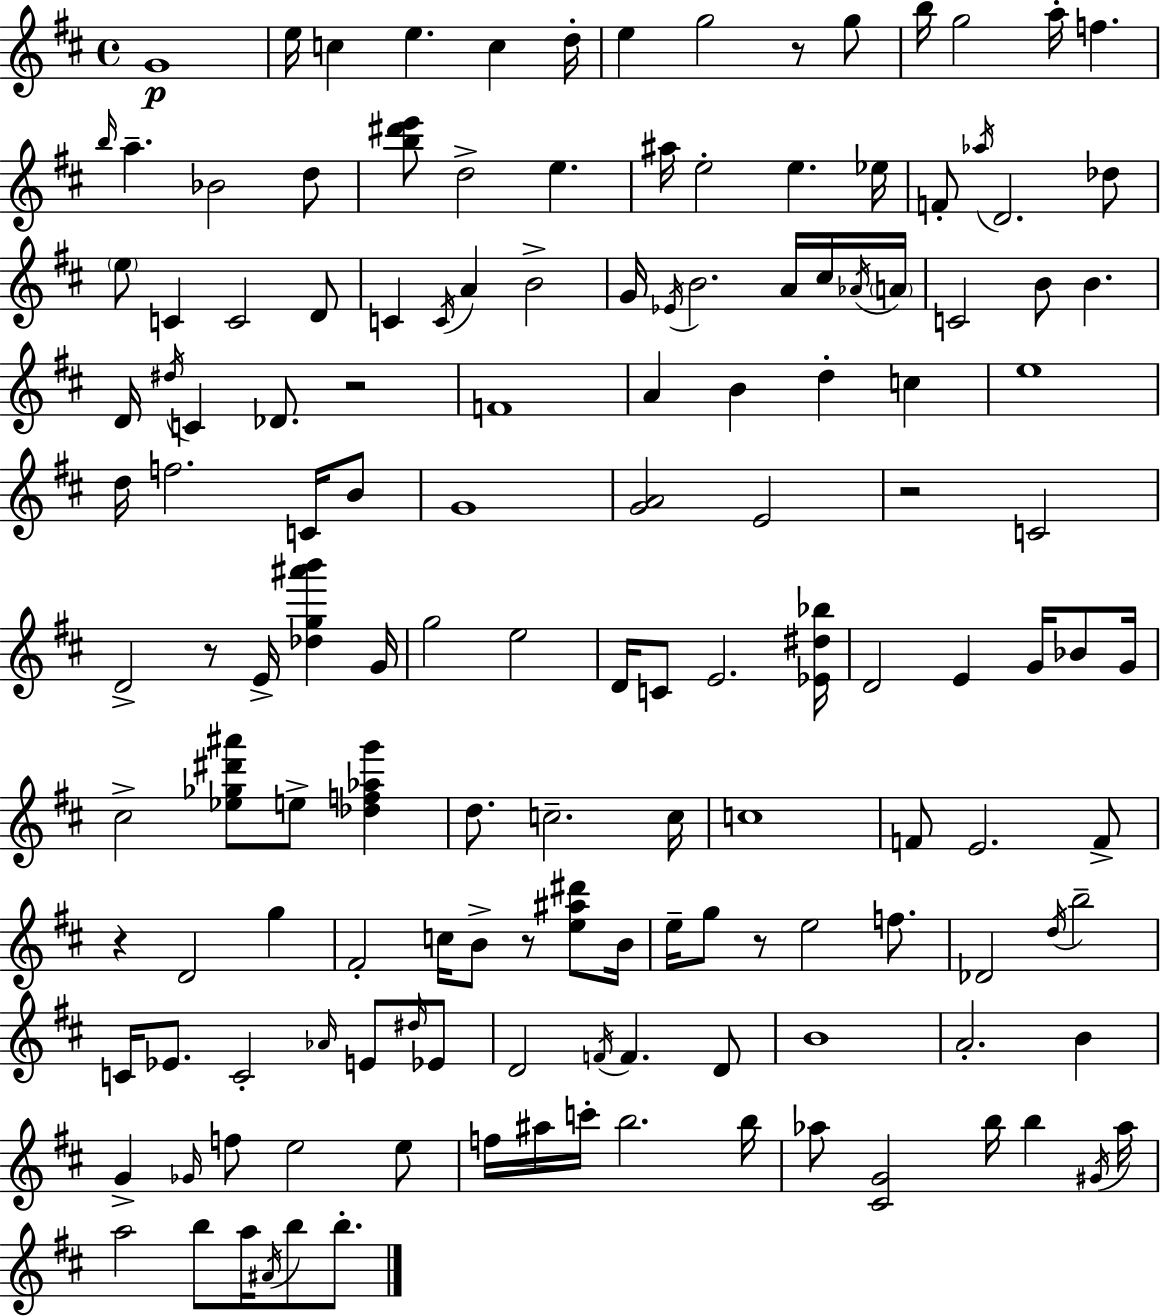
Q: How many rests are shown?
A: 7